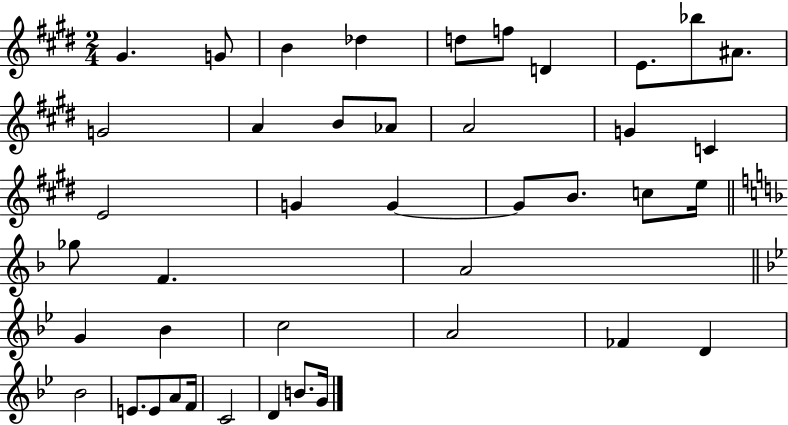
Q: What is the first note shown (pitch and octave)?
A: G#4